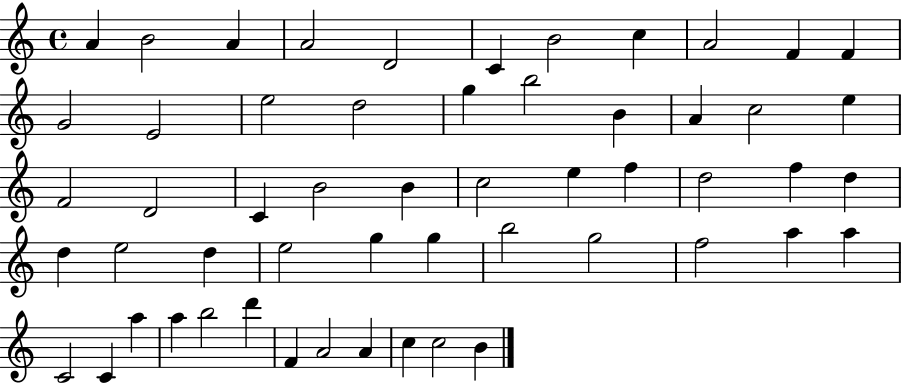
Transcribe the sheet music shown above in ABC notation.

X:1
T:
M:C
L:1/8
K:C
A2 B4 A2 | A4 D4 | C2 B4 c2 | A4 F2 F2 |
G4 E4 | e4 d4 | g2 b4 B2 | A2 c4 e2 |
F4 D4 | C2 B4 B2 | c4 e2 f2 | d4 f2 d2 |
d2 e4 d2 | e4 g2 g2 | b4 g4 | f4 a2 a2 |
C4 C2 a2 | a2 b4 d'2 | F2 A4 A2 | c2 c4 B2 |]